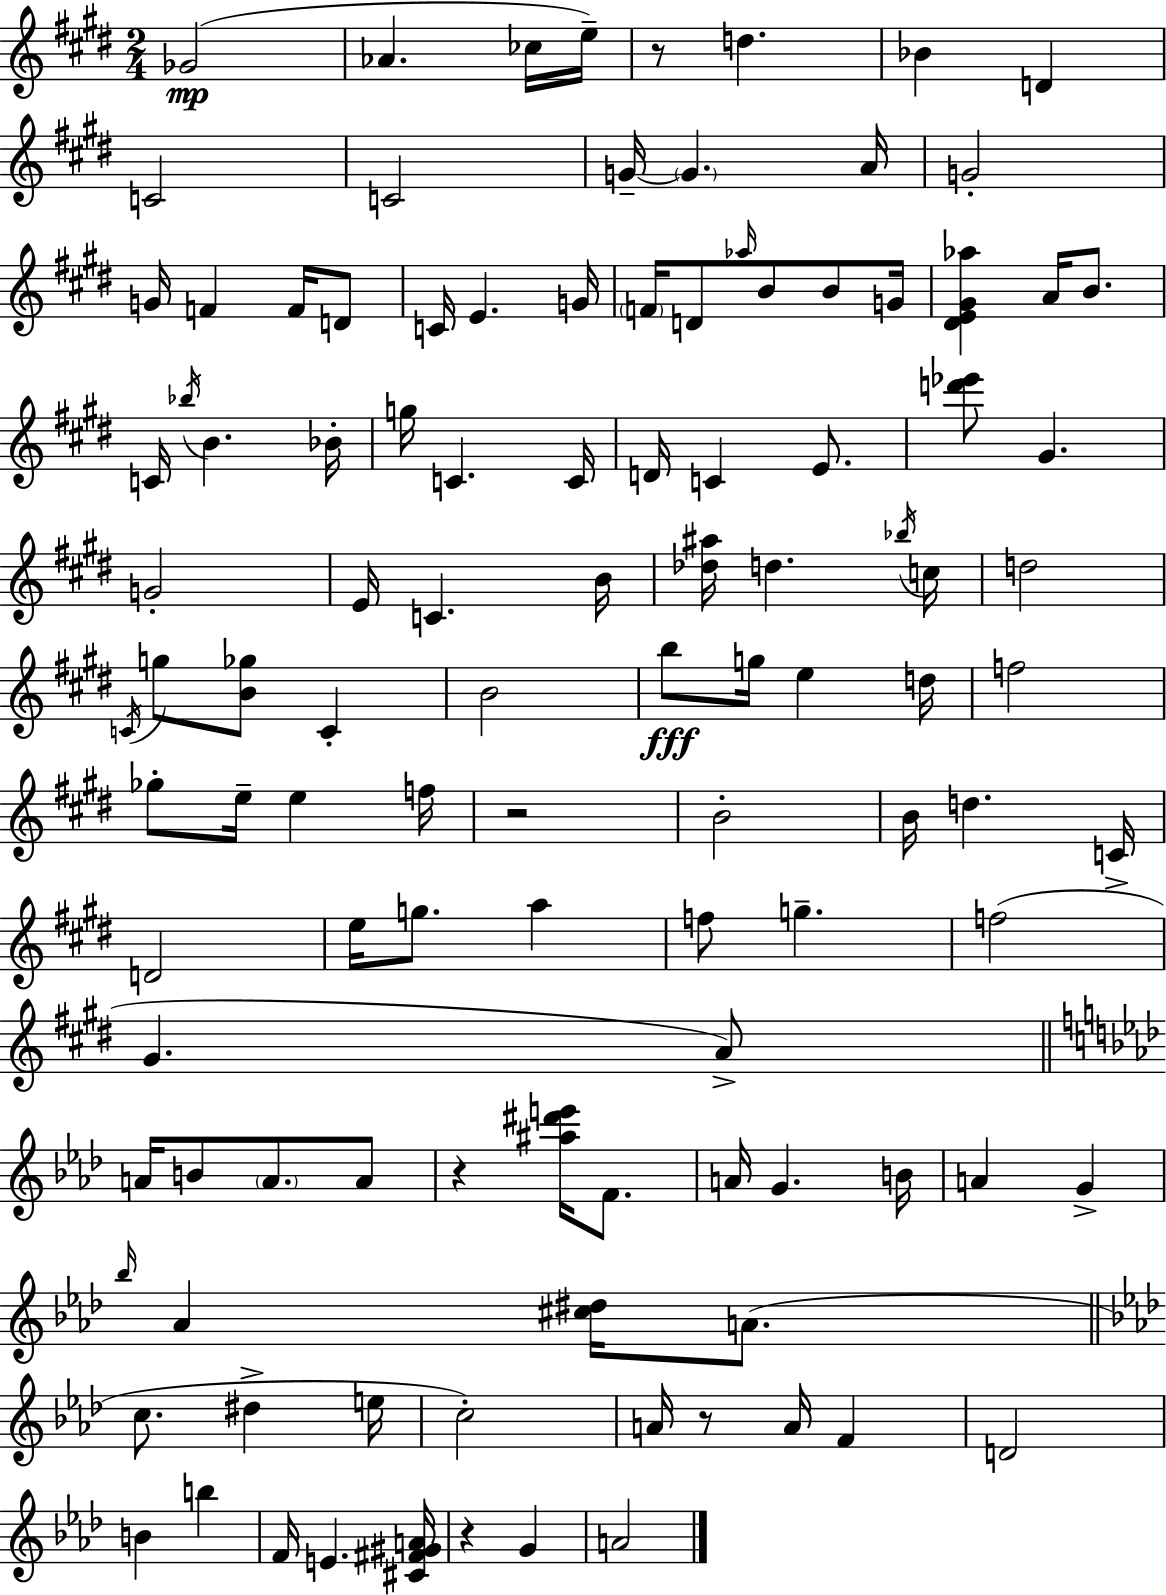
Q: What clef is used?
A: treble